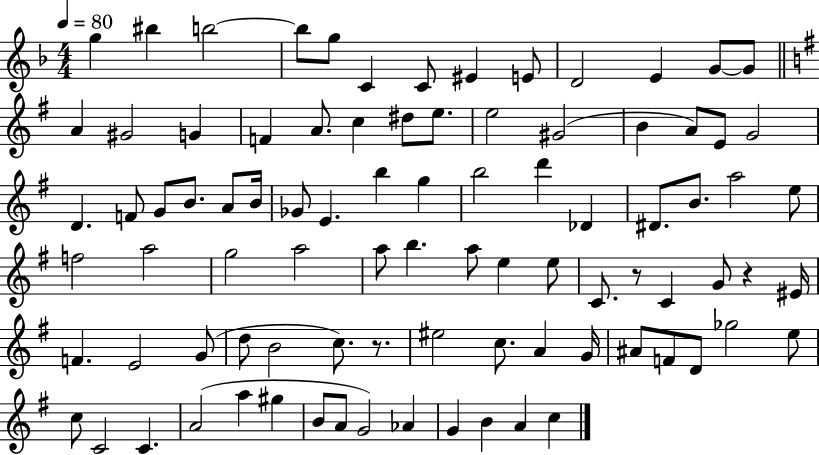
X:1
T:
M:4/4
L:1/8
Q:1/4=80
K:F
g2 ^b2 =b4- | =b g C2 C ^E2 =E | D4 E2 G- G ||
K:G
A2 ^G4 =G2 | =F2 A3/2 c2 ^d e3/2 | e4 (^G4 | B2 A) E G4 |
D3 =F G B3/2 A B/2 | _G E3 b2 =g2 | b4 d'2 _D2 | ^D3/2 B3/2 a4 e |
=f4 a4 | g4 a4 | a b3 a e2 e | C3/2 z C2 G z2 ^E/2 |
=F3 E4 (G | d B4 c3/2) z3/2 | ^e4 c3/2 A2 G/2 | ^A =F D _g4 e |
c C4 C3 | (A4 a2 ^g2 | B A G4) _A2 | G2 B2 A2 c2 |]